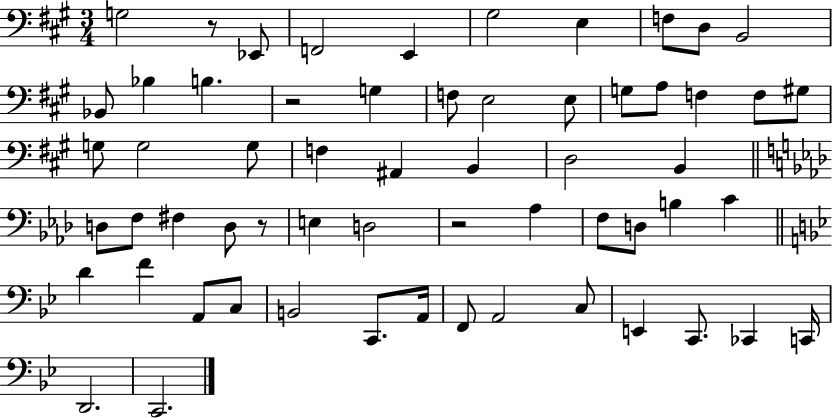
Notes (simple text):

G3/h R/e Eb2/e F2/h E2/q G#3/h E3/q F3/e D3/e B2/h Bb2/e Bb3/q B3/q. R/h G3/q F3/e E3/h E3/e G3/e A3/e F3/q F3/e G#3/e G3/e G3/h G3/e F3/q A#2/q B2/q D3/h B2/q D3/e F3/e F#3/q D3/e R/e E3/q D3/h R/h Ab3/q F3/e D3/e B3/q C4/q D4/q F4/q A2/e C3/e B2/h C2/e. A2/s F2/e A2/h C3/e E2/q C2/e. Cb2/q C2/s D2/h. C2/h.